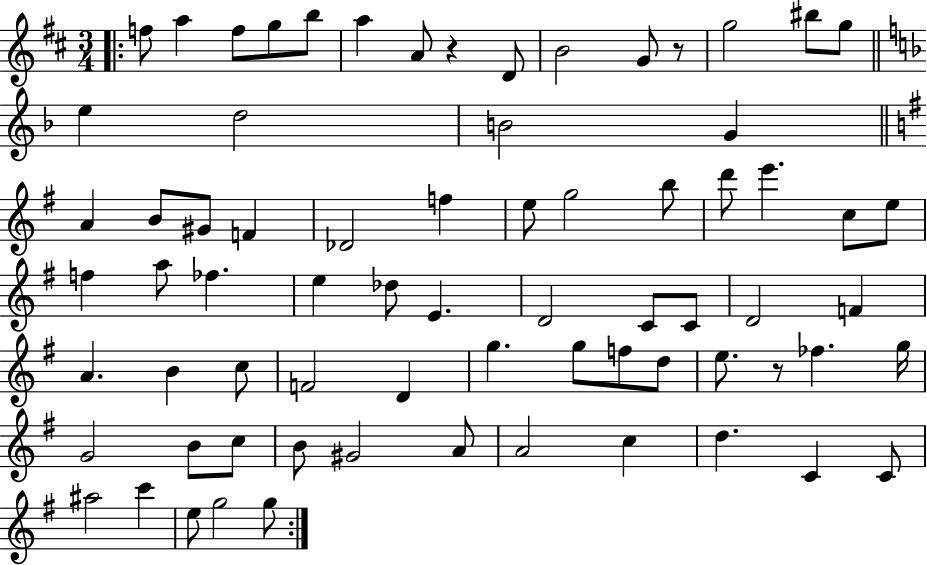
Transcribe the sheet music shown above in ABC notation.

X:1
T:
M:3/4
L:1/8
K:D
|: =f a2 =f g b | a2 A z2 D | B4 G z | g4 ^b g ||
K:F
e2 d4 | =B4 G2 ||
K:G
A2 B ^G =F2 | _D4 =f2 | e g4 b | d' e'3 c e |
=f2 a _f3 | e2 _d E3 | D4 C C | D4 =F2 |
A3 B2 c | =F4 D2 | g3 g =f d | e3/2 z _f3 g/2 |
G4 B c | B ^G4 A | A4 c2 | d3 C2 C |
^a4 c'2 | e g4 g :|